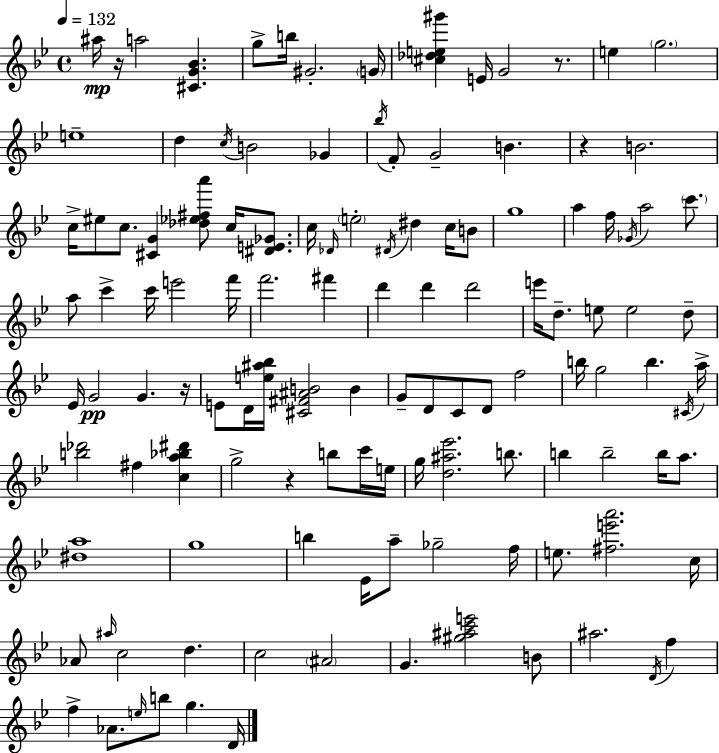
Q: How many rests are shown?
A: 5